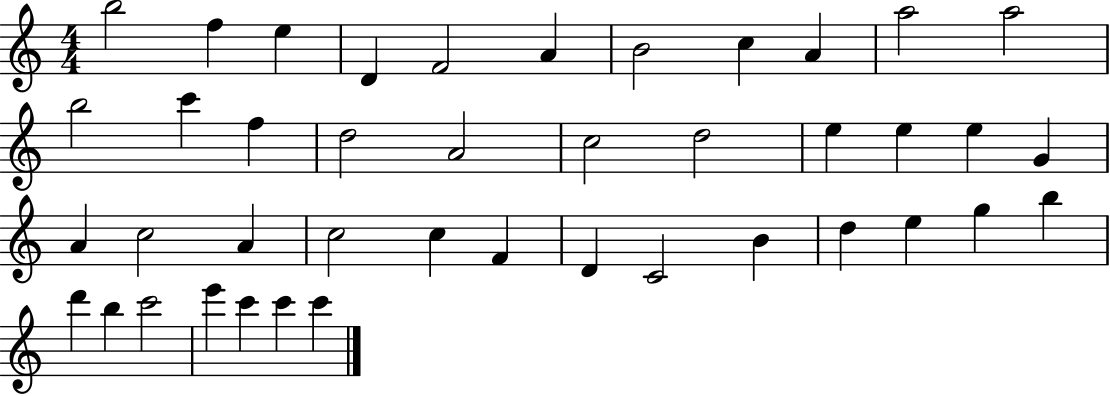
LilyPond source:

{
  \clef treble
  \numericTimeSignature
  \time 4/4
  \key c \major
  b''2 f''4 e''4 | d'4 f'2 a'4 | b'2 c''4 a'4 | a''2 a''2 | \break b''2 c'''4 f''4 | d''2 a'2 | c''2 d''2 | e''4 e''4 e''4 g'4 | \break a'4 c''2 a'4 | c''2 c''4 f'4 | d'4 c'2 b'4 | d''4 e''4 g''4 b''4 | \break d'''4 b''4 c'''2 | e'''4 c'''4 c'''4 c'''4 | \bar "|."
}